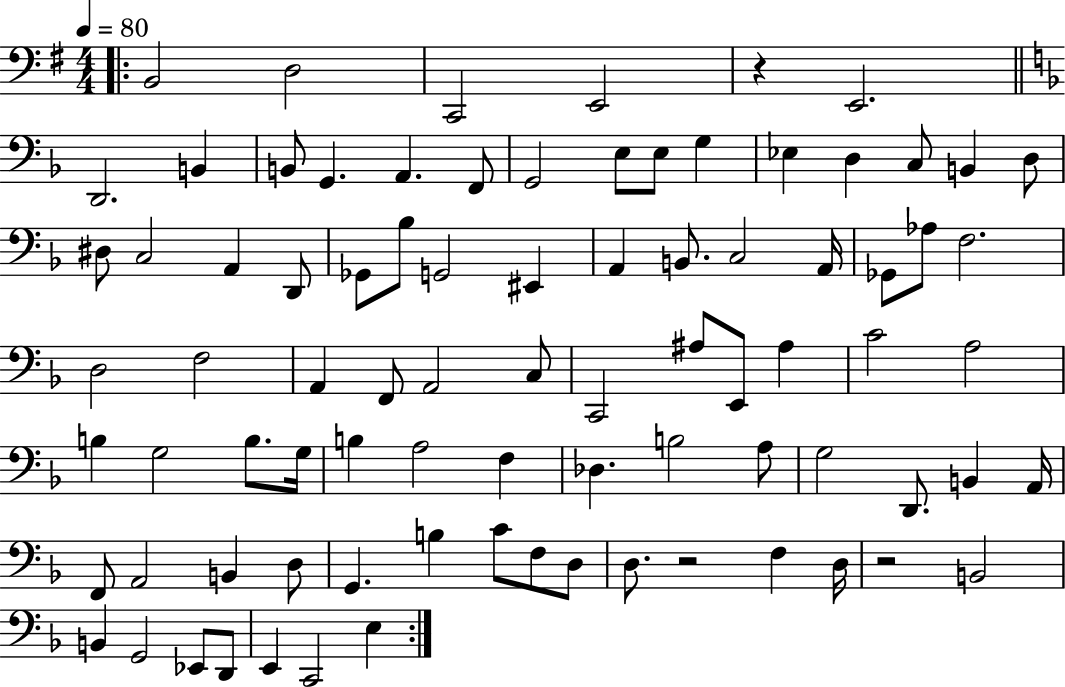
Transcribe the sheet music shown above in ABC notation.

X:1
T:
M:4/4
L:1/8
Q:1/4=80
K:G clef=bass
|: B,,4 D,4 | C,,4 E,,4 | z2 E,,6 ||
K:F clef=bass
D,,6 =B,,2 | =B,, G,,3 A,,3 F,, | G,,4 E, E, G,2 | _E,2 D,2 C, =B,,2 D, |
^D, C,4 A,,2 =D,, | _G,, B, =G,,4 ^E,,2 | A,,2 =B,,3/2 C,4 A,,/2 | _G,, _A, F,6 |
D,4 F,4 | A,,2 F,, A,,4 C, | C,,4 ^A, E,, ^A,2 | C4 A,4 |
=B,2 G,4 =B,3/2 G,/2 | =B,2 A,4 F,2 | _D,3 =B,4 A, | G,4 D,,3/2 =B,,2 A,,/2 |
F,, A,,4 =B,,2 D, | G,,3 =B,2 C F, D, | D,3/2 z4 F,2 D,/2 | z4 =B,,4 |
=B,,2 G,,4 _E,, D,, | E,,2 C,,4 E,2 :|